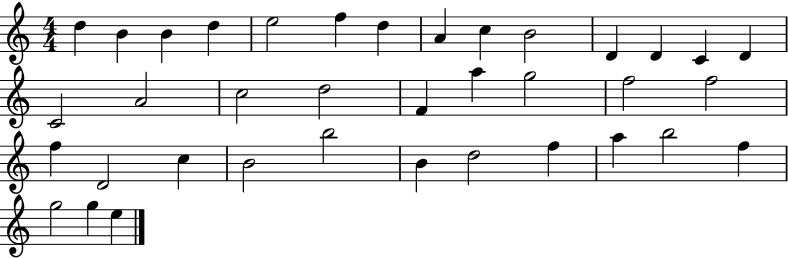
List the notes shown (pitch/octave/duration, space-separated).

D5/q B4/q B4/q D5/q E5/h F5/q D5/q A4/q C5/q B4/h D4/q D4/q C4/q D4/q C4/h A4/h C5/h D5/h F4/q A5/q G5/h F5/h F5/h F5/q D4/h C5/q B4/h B5/h B4/q D5/h F5/q A5/q B5/h F5/q G5/h G5/q E5/q